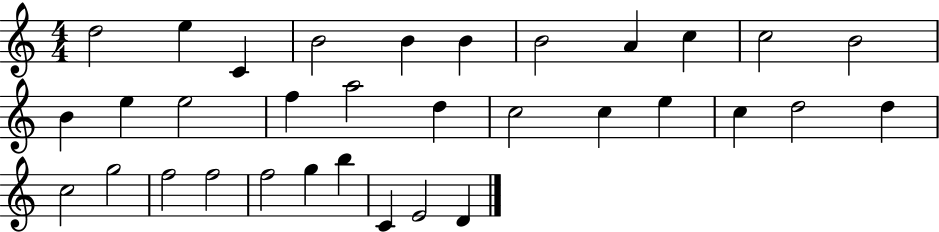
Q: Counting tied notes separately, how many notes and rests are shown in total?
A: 33